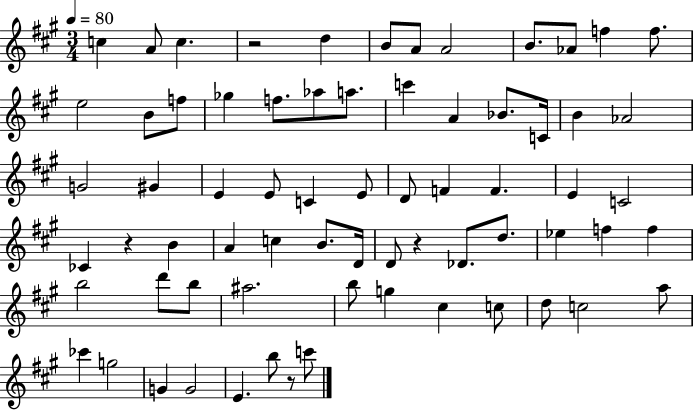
C5/q A4/e C5/q. R/h D5/q B4/e A4/e A4/h B4/e. Ab4/e F5/q F5/e. E5/h B4/e F5/e Gb5/q F5/e. Ab5/e A5/e. C6/q A4/q Bb4/e. C4/s B4/q Ab4/h G4/h G#4/q E4/q E4/e C4/q E4/e D4/e F4/q F4/q. E4/q C4/h Cb4/q R/q B4/q A4/q C5/q B4/e. D4/s D4/e R/q Db4/e. D5/e. Eb5/q F5/q F5/q B5/h D6/e B5/e A#5/h. B5/e G5/q C#5/q C5/e D5/e C5/h A5/e Cb6/q G5/h G4/q G4/h E4/q. B5/e R/e C6/e